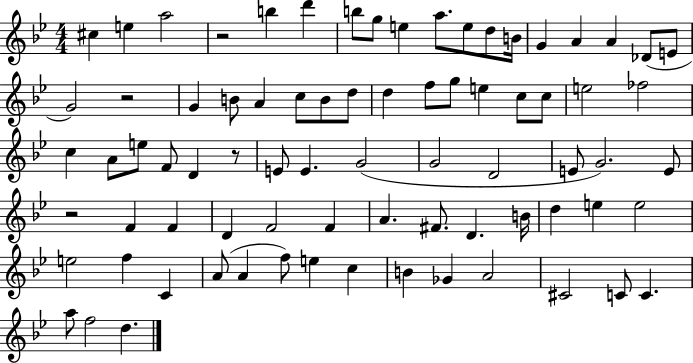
{
  \clef treble
  \numericTimeSignature
  \time 4/4
  \key bes \major
  cis''4 e''4 a''2 | r2 b''4 d'''4 | b''8 g''8 e''4 a''8. e''8 d''8 b'16 | g'4 a'4 a'4 des'8( e'8 | \break g'2) r2 | g'4 b'8 a'4 c''8 b'8 d''8 | d''4 f''8 g''8 e''4 c''8 c''8 | e''2 fes''2 | \break c''4 a'8 e''8 f'8 d'4 r8 | e'8 e'4. g'2( | g'2 d'2 | e'8 g'2.) e'8 | \break r2 f'4 f'4 | d'4 f'2 f'4 | a'4. fis'8. d'4. b'16 | d''4 e''4 e''2 | \break e''2 f''4 c'4 | a'8( a'4 f''8) e''4 c''4 | b'4 ges'4 a'2 | cis'2 c'8 c'4. | \break a''8 f''2 d''4. | \bar "|."
}